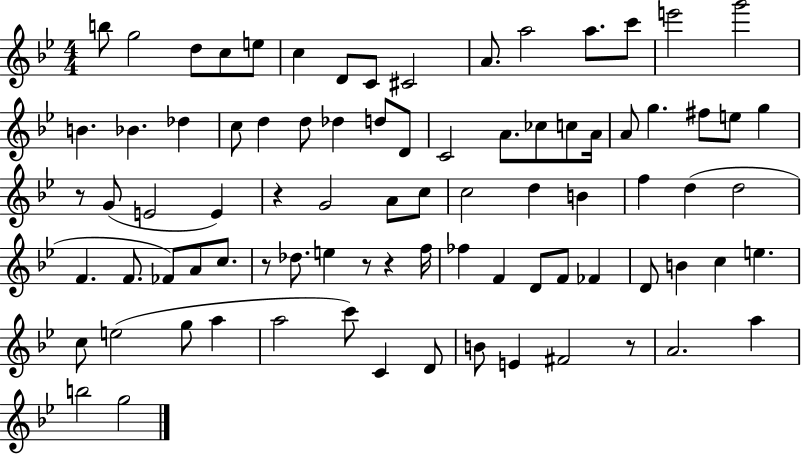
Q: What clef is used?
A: treble